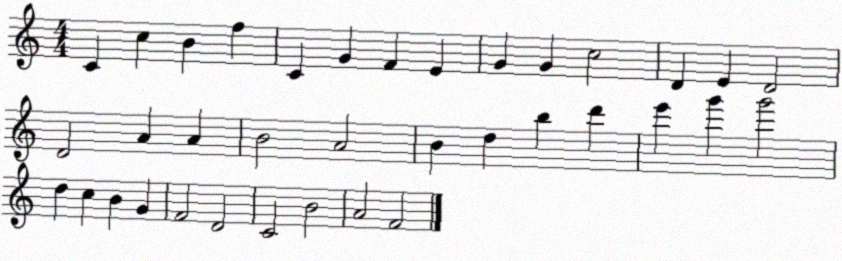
X:1
T:
M:4/4
L:1/8
K:C
C2 c2 B2 f2 | C2 G2 F2 E2 | G2 G2 c4 | D2 E2 D4 |
D4 A2 A2 | B4 A4 | B2 d2 b2 d'2 | e'2 g'2 g'4 |
d2 c2 B2 G2 | F4 D4 | C4 B4 | A4 F4 |]